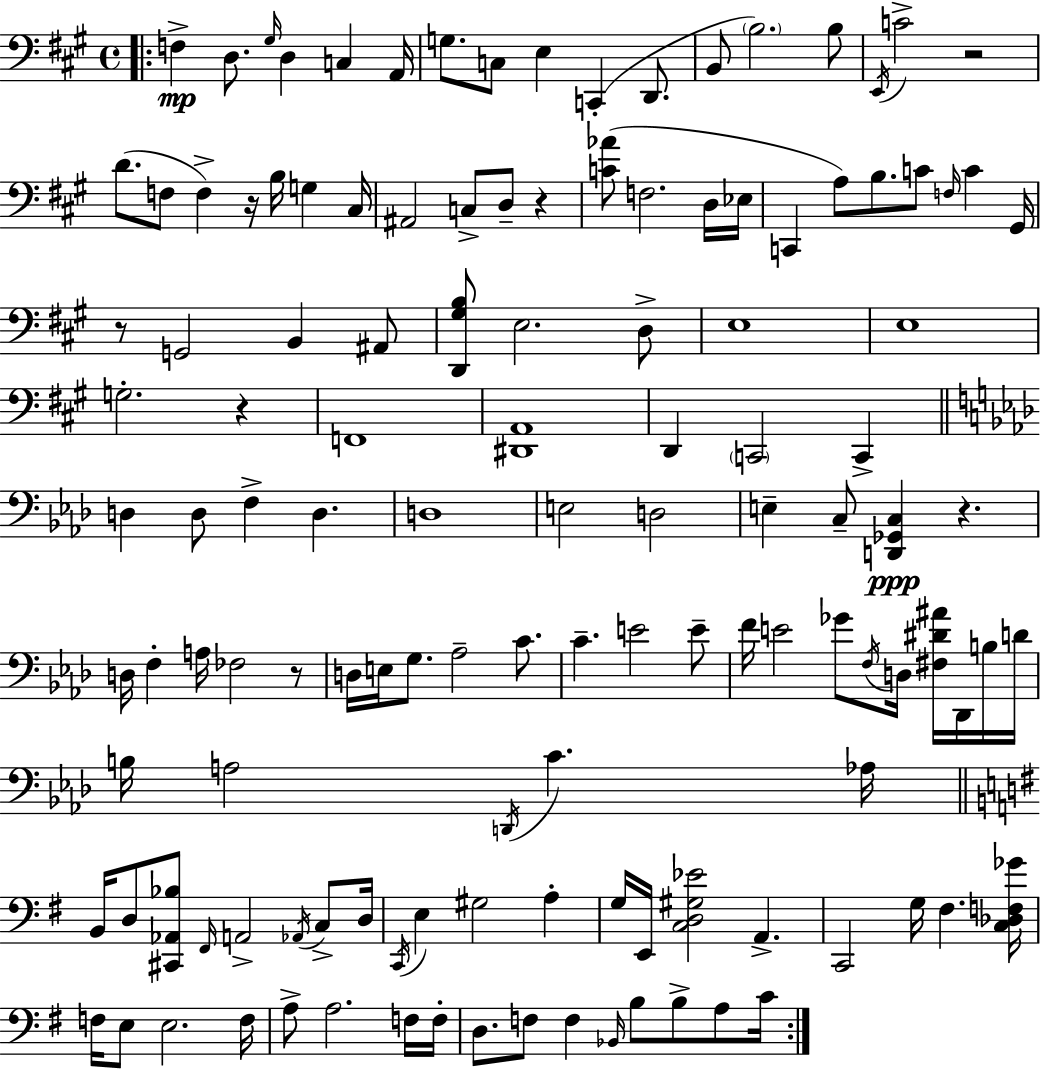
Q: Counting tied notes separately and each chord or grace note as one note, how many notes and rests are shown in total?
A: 129